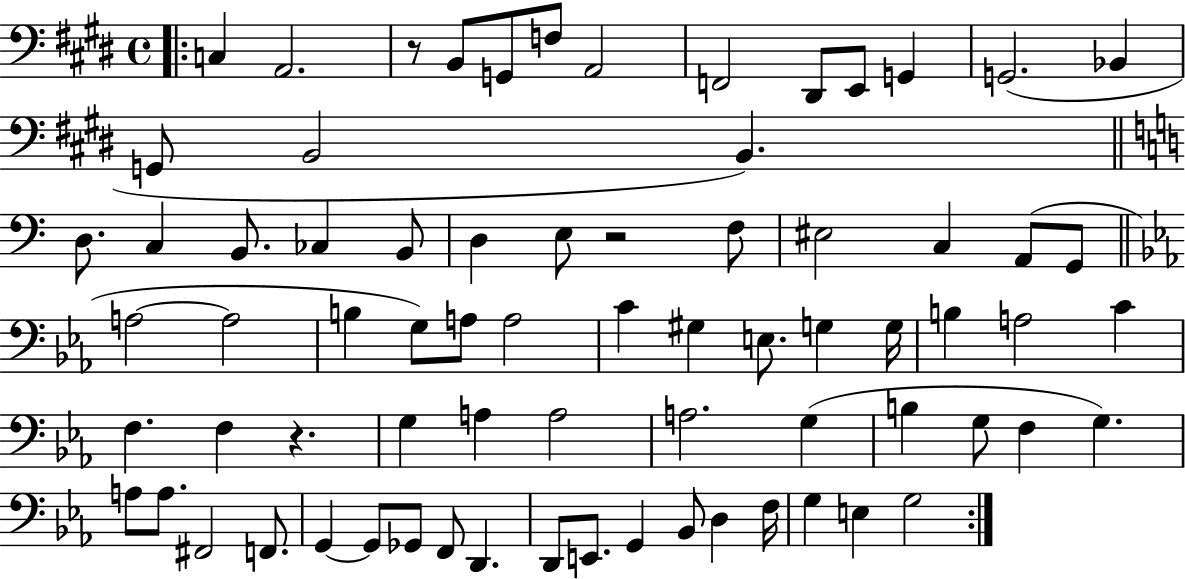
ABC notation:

X:1
T:
M:C
L:1/8
K:E clef=bass
|: =C,2 A,,6 | z B,, =G,, =F, A,,4 | =F,,4 D,, E,, =G,,2 | (=G,,6 _B,,2 |
=G,, B,,4 B,,3) ||
K:C clef=bass
D,3/2 C,2 B,,3/2 _C,2 B,, | D,2 E, z4 F, | ^E,4 C,2 (A,, G,, ||
K:Eb clef=bass
=A,4- =A,4 | =B,2 G,) =A, =A,4 | C2 ^G,2 =E,3/2 =G,2 =G,/2 | =B,2 =A,4 C2 |
F,3 F,2 z3 | G,2 =A,2 =A,4 | =A,6 (G,2 | =B,2 G, F,2 G,3) |
=A, =A,3/2 ^F,,4 =F,,3/2 | G,,2- G,, _G,, F,, D,,3 | D,, =E,,3/2 G,,2 B,, D,2 F,/2 | G,2 =E,2 G,4 :|